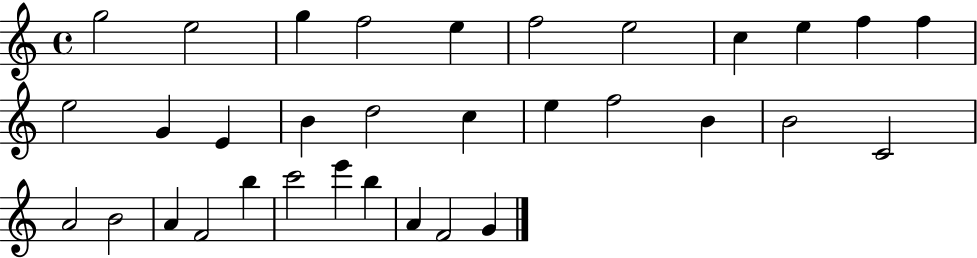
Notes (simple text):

G5/h E5/h G5/q F5/h E5/q F5/h E5/h C5/q E5/q F5/q F5/q E5/h G4/q E4/q B4/q D5/h C5/q E5/q F5/h B4/q B4/h C4/h A4/h B4/h A4/q F4/h B5/q C6/h E6/q B5/q A4/q F4/h G4/q